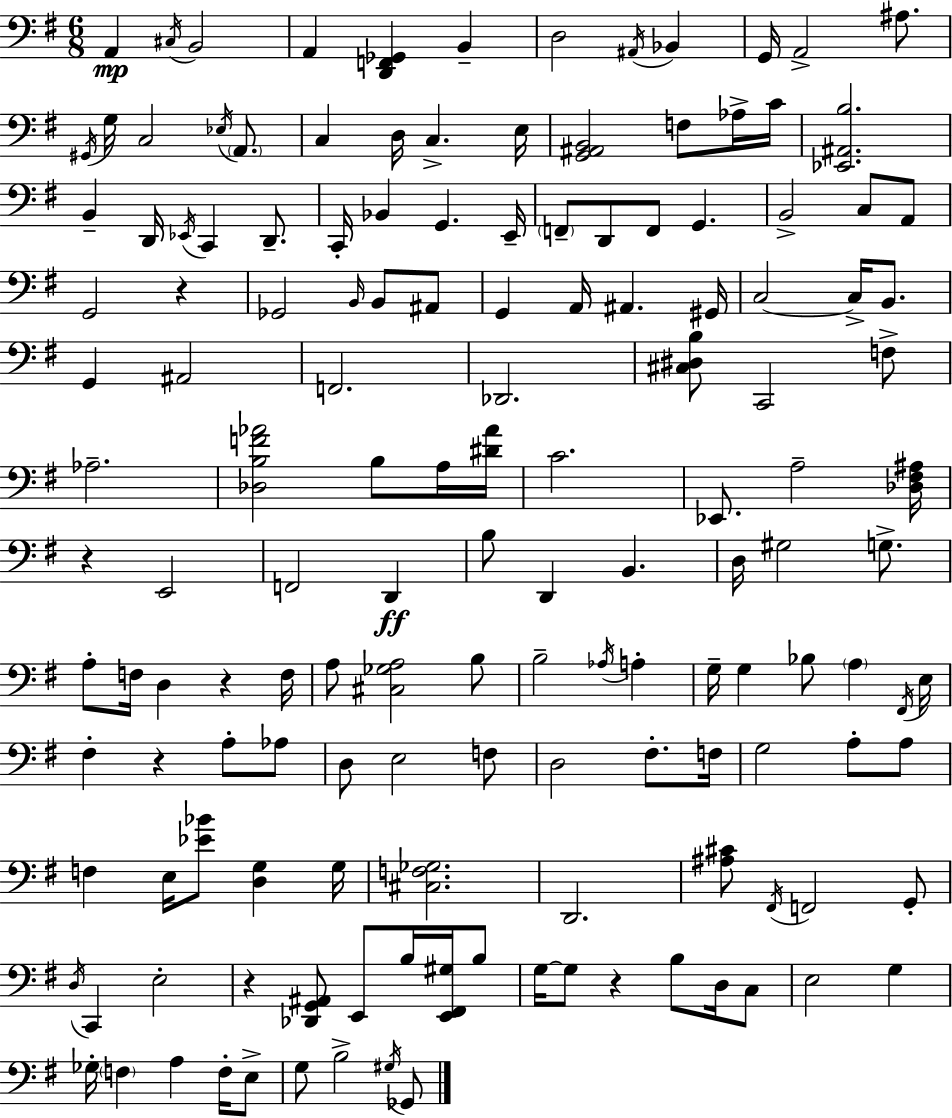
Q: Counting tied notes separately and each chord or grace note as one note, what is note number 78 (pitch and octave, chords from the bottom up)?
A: G#3